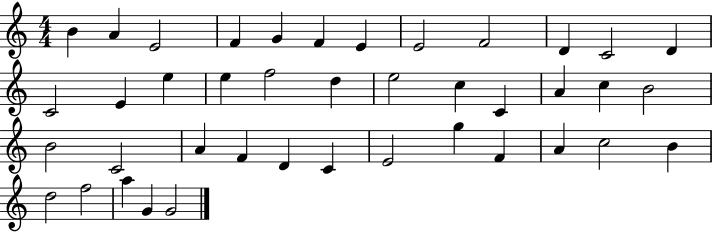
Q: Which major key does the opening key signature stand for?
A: C major